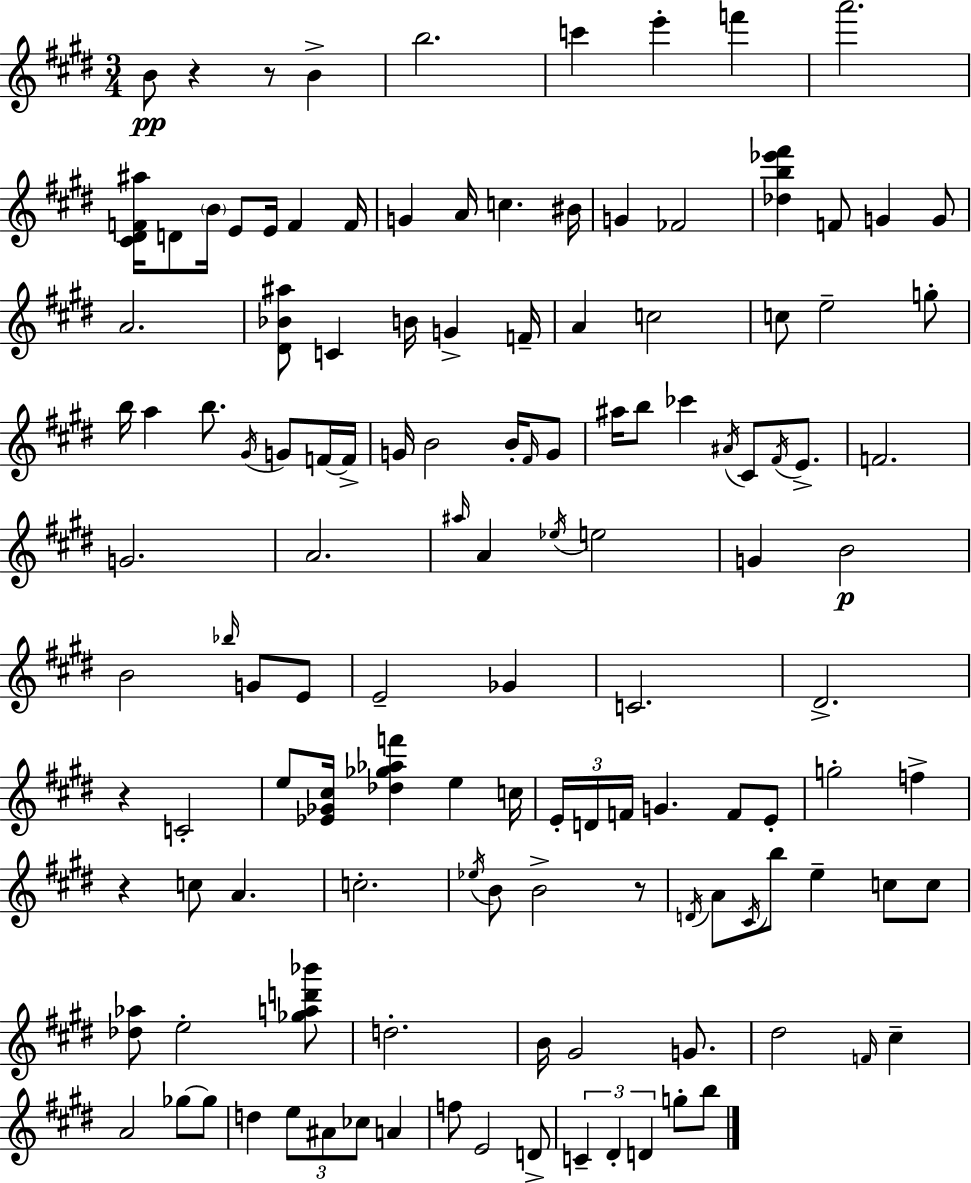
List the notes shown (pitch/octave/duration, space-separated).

B4/e R/q R/e B4/q B5/h. C6/q E6/q F6/q A6/h. [C#4,D#4,F4,A#5]/s D4/e B4/s E4/e E4/s F4/q F4/s G4/q A4/s C5/q. B#4/s G4/q Fb4/h [Db5,B5,Eb6,F#6]/q F4/e G4/q G4/e A4/h. [D#4,Bb4,A#5]/e C4/q B4/s G4/q F4/s A4/q C5/h C5/e E5/h G5/e B5/s A5/q B5/e. {G#4/s} G4/e F4/s F4/s G4/s B4/h B4/s {F#4/s} G4/e A#5/s B5/e Cb6/q {A#4/s} C#4/e {F#4/s} E4/e. F4/h. G4/h. A4/h. {A#5/s} A4/q {Eb5/s} E5/h G4/q B4/h B4/h {Bb5/s} G4/e E4/e E4/h Gb4/q C4/h. D#4/h. R/q C4/h E5/e [Eb4,Gb4,C#5]/s [Db5,Gb5,Ab5,F6]/q E5/q C5/s 3(E4/s D4/s F4/s) G4/q. F4/e E4/e G5/h F5/q R/q C5/e A4/q. C5/h. {Eb5/s} B4/e B4/h R/e {D4/s} A4/e {C#4/s} B5/e E5/q C5/e C5/e [Db5,Ab5]/e E5/h [Gb5,A5,D6,Bb6]/e D5/h. B4/s G#4/h G4/e. D#5/h {F4/s} C#5/q A4/h Gb5/e Gb5/e D5/q 3(E5/e A#4/e Cb5/e) A4/q F5/e E4/h D4/e 3(C4/q D#4/q D4/q) G5/e B5/e